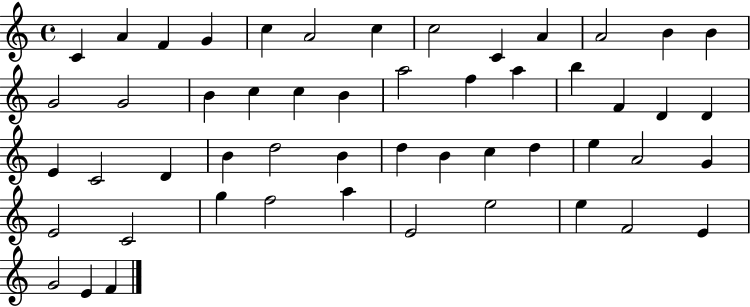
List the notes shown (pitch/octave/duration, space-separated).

C4/q A4/q F4/q G4/q C5/q A4/h C5/q C5/h C4/q A4/q A4/h B4/q B4/q G4/h G4/h B4/q C5/q C5/q B4/q A5/h F5/q A5/q B5/q F4/q D4/q D4/q E4/q C4/h D4/q B4/q D5/h B4/q D5/q B4/q C5/q D5/q E5/q A4/h G4/q E4/h C4/h G5/q F5/h A5/q E4/h E5/h E5/q F4/h E4/q G4/h E4/q F4/q